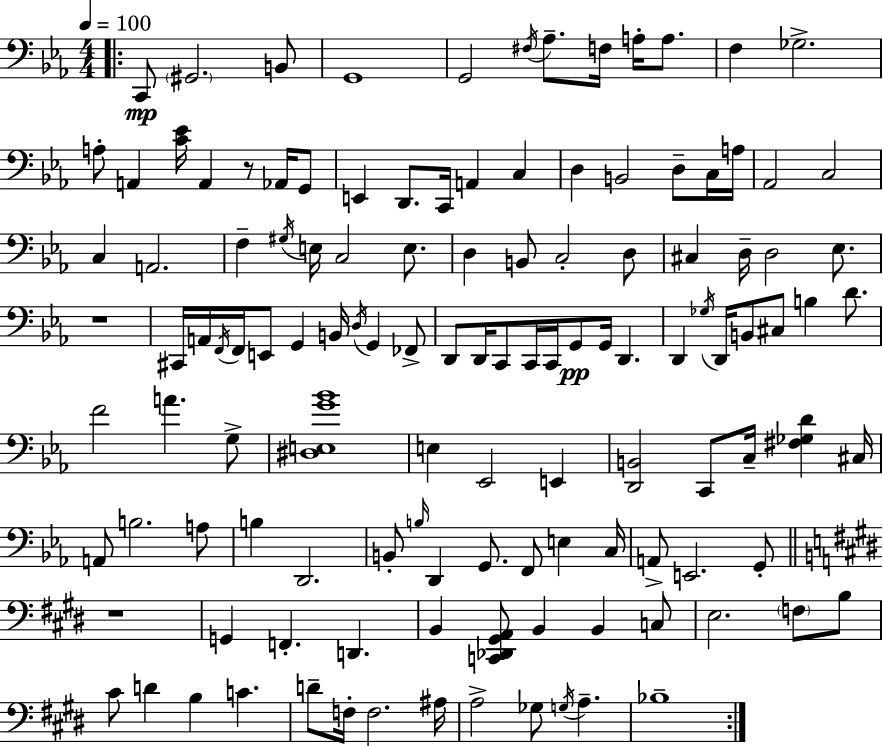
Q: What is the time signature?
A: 4/4